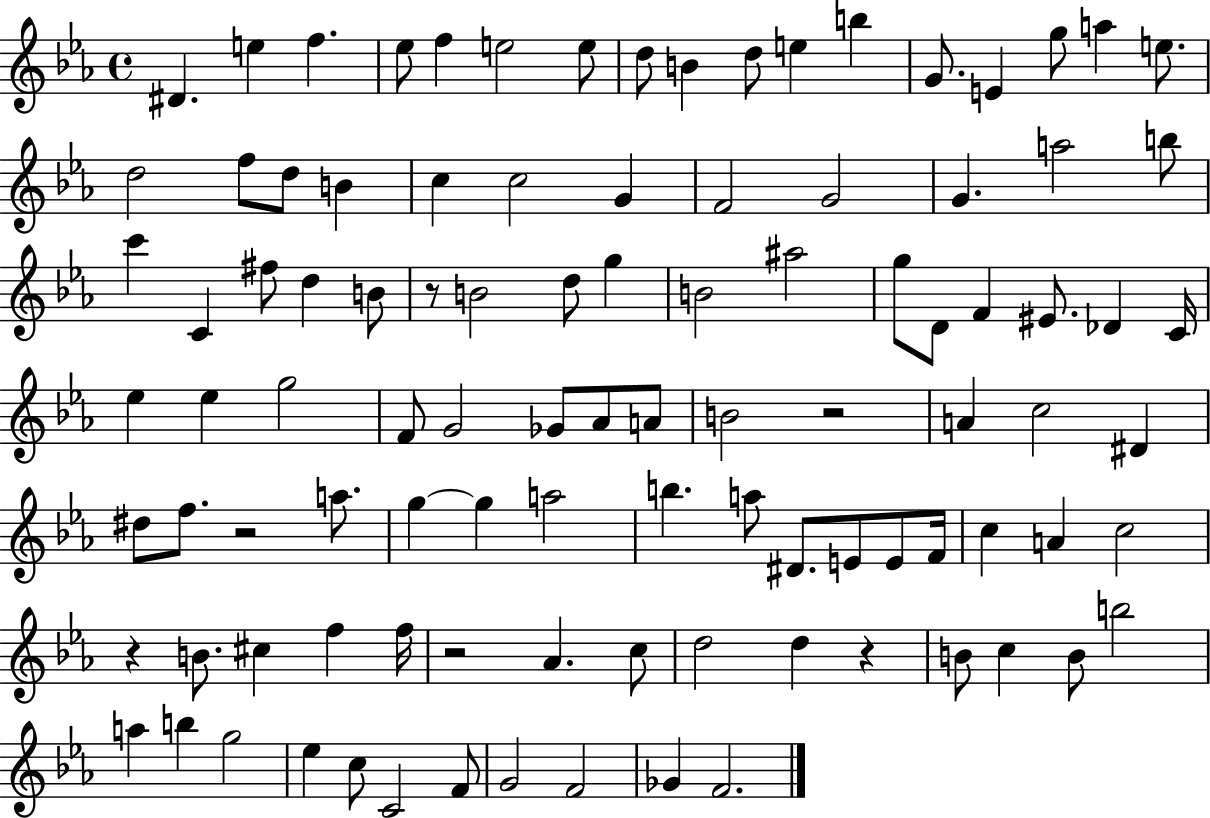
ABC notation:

X:1
T:
M:C
L:1/8
K:Eb
^D3 =e2 f3 | e f2 =e4 =e | d =B2 d =e2 =b2 | G3/2 =E2 g =a2 =e3/2 |
d4 f d =B2 | c2 c4 G2 | F4 G4 | G3 =a4 =b |
c'2 C2 ^f d2 =B | z =B4 d g2 | =B4 ^a4 | g D F2 ^E3/2 _D2 C/2 |
e2 e2 g4 | F G4 _G A =A | =B4 z4 | =A2 c4 ^D2 |
^d f3/2 z4 =a3/2 | g2- g2 =a4 | =b3 =a ^D3/2 =E =E F/2 | c2 =A2 c4 |
z2 =B3/2 ^c2 f2 f/2 | z4 A3 c | d4 d2 z2 | =B c2 =B =b4 |
=a2 =b2 g4 | e2 c C4 F | G4 F4 | _G2 F6 |]